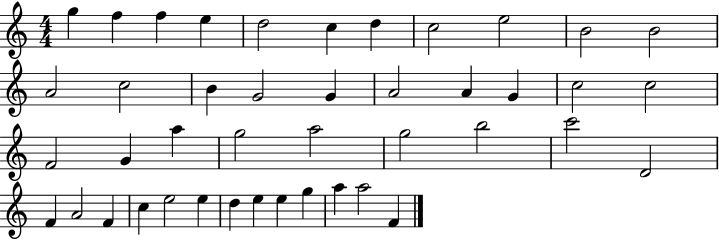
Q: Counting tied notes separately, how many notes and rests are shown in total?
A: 43